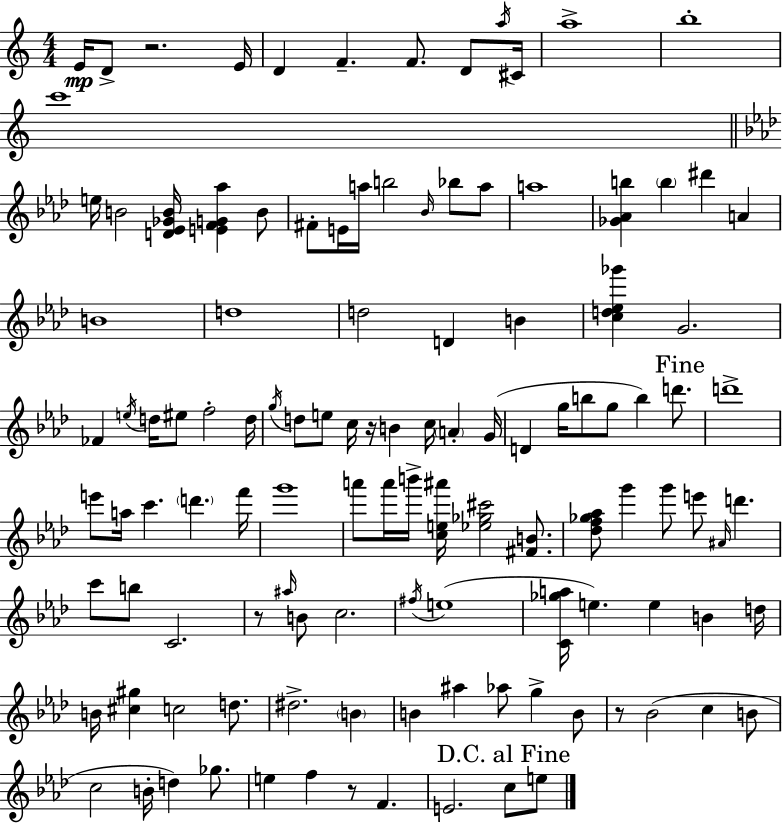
{
  \clef treble
  \numericTimeSignature
  \time 4/4
  \key c \major
  e'16\mp d'8-> r2. e'16 | d'4 f'4.-- f'8. d'8 \acciaccatura { a''16 } cis'16 | a''1-> | b''1-. | \break c'''1 | \bar "||" \break \key aes \major e''16 b'2 <d' ees' ges' b'>16 <e' f' g' aes''>4 b'8 | fis'8-. e'16 a''16 b''2 \grace { bes'16 } bes''8 a''8 | a''1 | <ges' aes' b''>4 \parenthesize b''4 dis'''4 a'4 | \break b'1 | d''1 | d''2 d'4 b'4 | <c'' d'' ees'' ges'''>4 g'2. | \break fes'4 \acciaccatura { e''16 } d''16 eis''8 f''2-. d''16 | \acciaccatura { g''16 } d''8 e''8 c''16 r16 b'4 c''16 \parenthesize a'4-. g'16( | d'4 g''16 b''8 g''8 b''4) d'''8. | \once \override Score.RehearsalMark.break-visibility = #begin-of-line-invisible \once \override Score.RehearsalMark.self-alignment-X = #RIGHT \mark "Fine" d'''1-> | \break e'''8 a''16 c'''4. \parenthesize d'''4. f'''16 | g'''1 | a'''8 a'''16 b'''16-> <c'' e'' ais'''>16 <ees'' ges'' cis'''>2 <fis' b'>8. | <des'' f'' ges'' aes''>8 g'''4 g'''8 e'''8 \grace { ais'16 } d'''4. | \break c'''8 b''8 c'2. | r8 \grace { ais''16 } b'8 c''2. | \acciaccatura { fis''16 }( e''1 | <c' ges'' a''>16 e''4.) e''4 b'4 d''16 | \break b'16 <cis'' gis''>4 c''2 d''8. | dis''2.-> \parenthesize b'4 | b'4 ais''4 aes''8 g''4-> b'8 | r8 bes'2( c''4 b'8 | \break c''2 b'16-. d''4) ges''8. | e''4 f''4 r8 f'4. | e'2. c''8 e''8 | \once \override Score.RehearsalMark.break-visibility = #begin-of-line-invisible \once \override Score.RehearsalMark.self-alignment-X = #RIGHT \mark "D.C. al Fine" \bar "|."
}